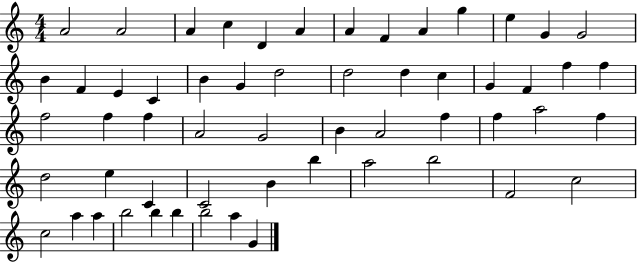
{
  \clef treble
  \numericTimeSignature
  \time 4/4
  \key c \major
  a'2 a'2 | a'4 c''4 d'4 a'4 | a'4 f'4 a'4 g''4 | e''4 g'4 g'2 | \break b'4 f'4 e'4 c'4 | b'4 g'4 d''2 | d''2 d''4 c''4 | g'4 f'4 f''4 f''4 | \break f''2 f''4 f''4 | a'2 g'2 | b'4 a'2 f''4 | f''4 a''2 f''4 | \break d''2 e''4 c'4 | c'2 b'4 b''4 | a''2 b''2 | f'2 c''2 | \break c''2 a''4 a''4 | b''2 b''4 b''4 | b''2 a''4 g'4 | \bar "|."
}